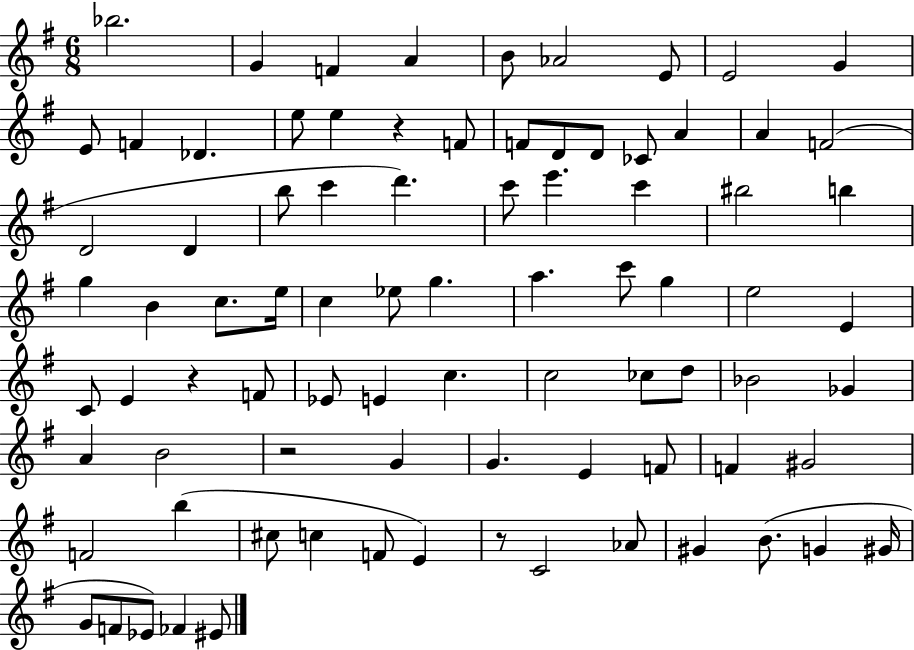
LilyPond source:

{
  \clef treble
  \numericTimeSignature
  \time 6/8
  \key g \major
  bes''2. | g'4 f'4 a'4 | b'8 aes'2 e'8 | e'2 g'4 | \break e'8 f'4 des'4. | e''8 e''4 r4 f'8 | f'8 d'8 d'8 ces'8 a'4 | a'4 f'2( | \break d'2 d'4 | b''8 c'''4 d'''4.) | c'''8 e'''4. c'''4 | bis''2 b''4 | \break g''4 b'4 c''8. e''16 | c''4 ees''8 g''4. | a''4. c'''8 g''4 | e''2 e'4 | \break c'8 e'4 r4 f'8 | ees'8 e'4 c''4. | c''2 ces''8 d''8 | bes'2 ges'4 | \break a'4 b'2 | r2 g'4 | g'4. e'4 f'8 | f'4 gis'2 | \break f'2 b''4( | cis''8 c''4 f'8 e'4) | r8 c'2 aes'8 | gis'4 b'8.( g'4 gis'16 | \break g'8 f'8 ees'8) fes'4 eis'8 | \bar "|."
}